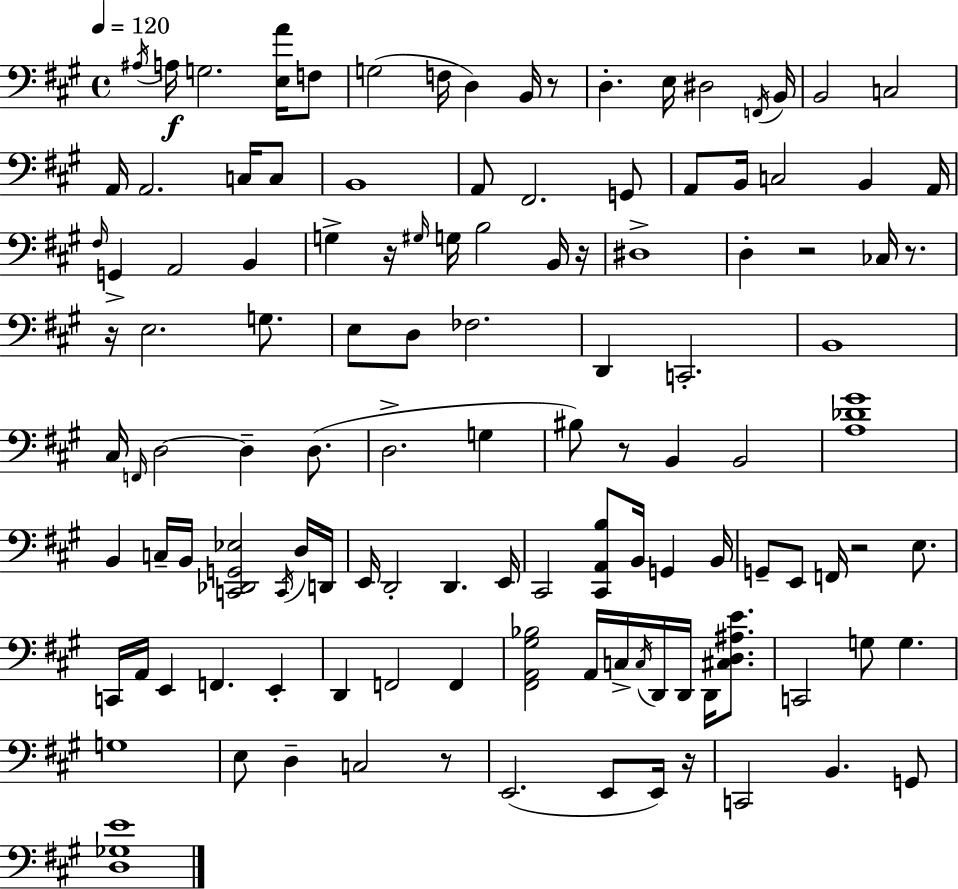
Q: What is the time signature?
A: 4/4